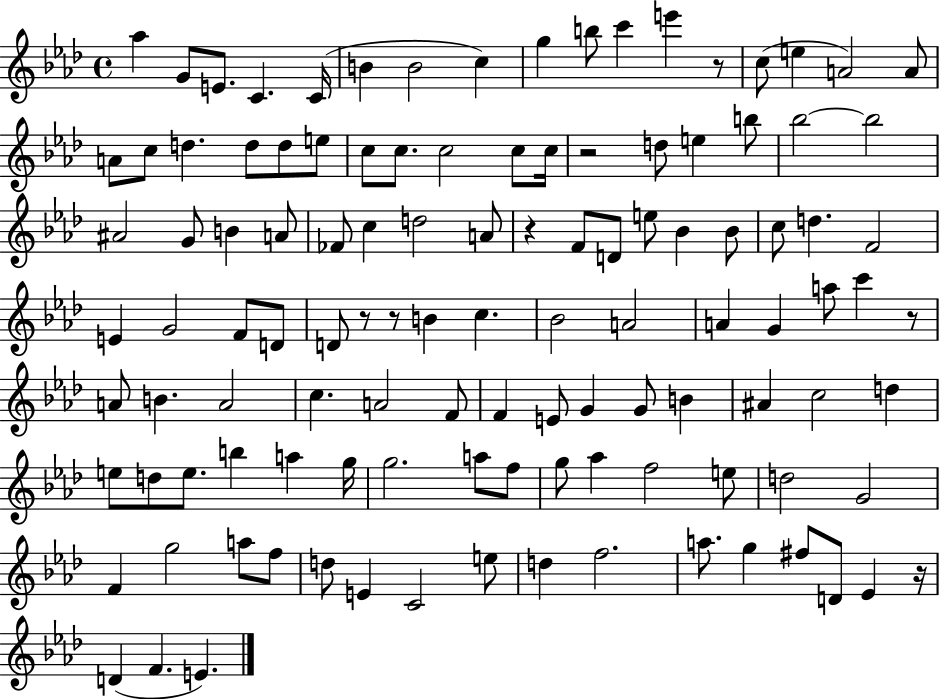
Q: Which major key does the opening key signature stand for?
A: Ab major